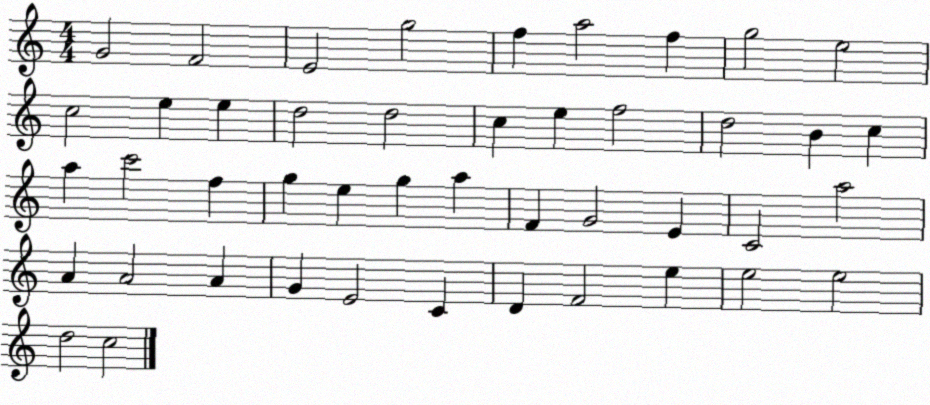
X:1
T:
M:4/4
L:1/8
K:C
G4 F4 | E4 g4 | f2 a4 f2 | g4 e4 |
c4 e2 e2 | d4 d4 | c2 e2 f4 | d4 B2 c2 |
a2 c'4 f2 | g2 e2 g2 a2 | F2 G4 E2 | C4 a4 |
A2 A4 A2 | G2 E4 C2 | D2 F4 e2 | e4 e4 |
d4 c4 |]